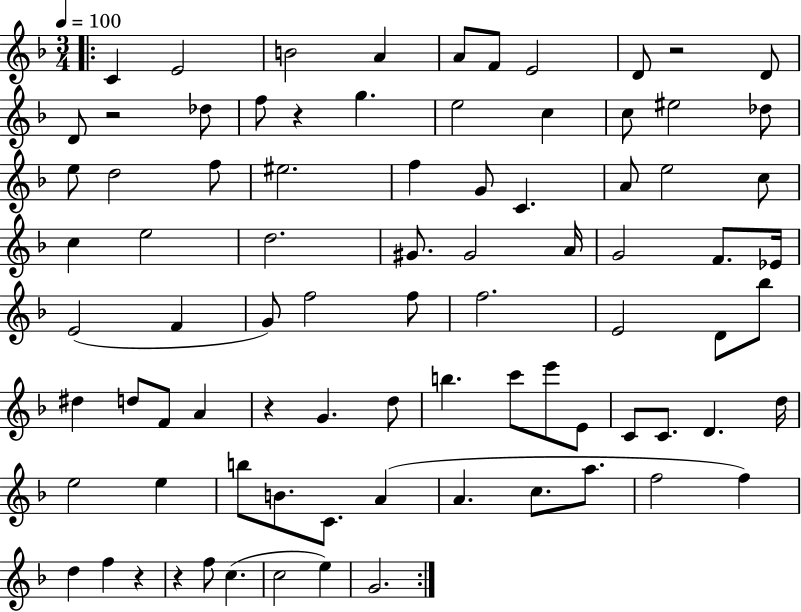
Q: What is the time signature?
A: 3/4